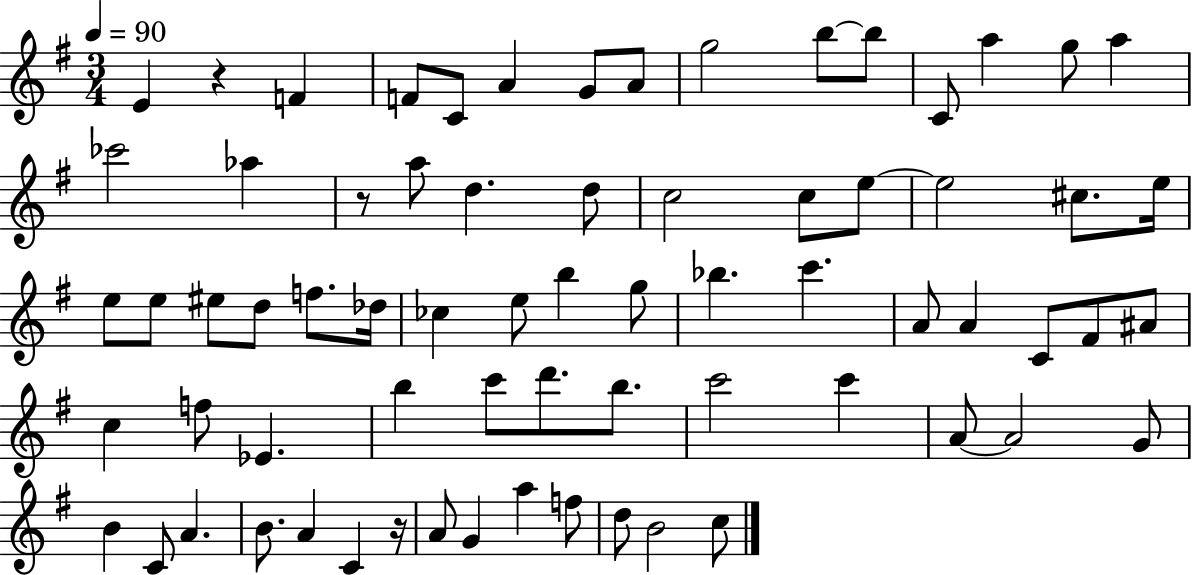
X:1
T:
M:3/4
L:1/8
Q:1/4=90
K:G
E2 z2 =F2 | =F C A2 G A | g4 b- b | C a2 g a2 |
_c'4 _a2 | z a d3 d | c4 c e- | e4 ^c3/2 e/2 |
e e ^e d =f3/2 _d/2 | _c2 e b2 g | _b3 c'3 | A A2 C F ^A |
c2 =f _E3 | b2 c' d'3/2 b3/2 | c'4 c'2 | A- A4 G |
B2 C A3 | B3/2 A2 C2 z/2 | A G2 a2 =f | d B4 c |]